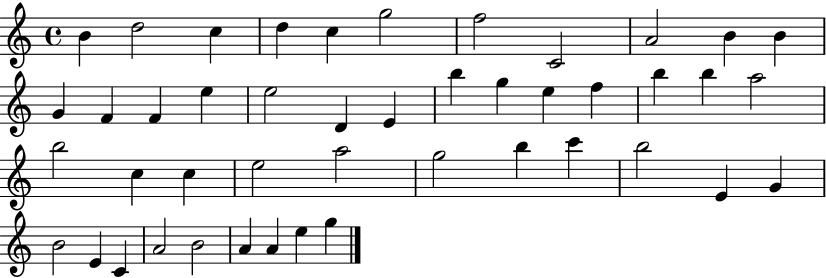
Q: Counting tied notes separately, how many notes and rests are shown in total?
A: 45